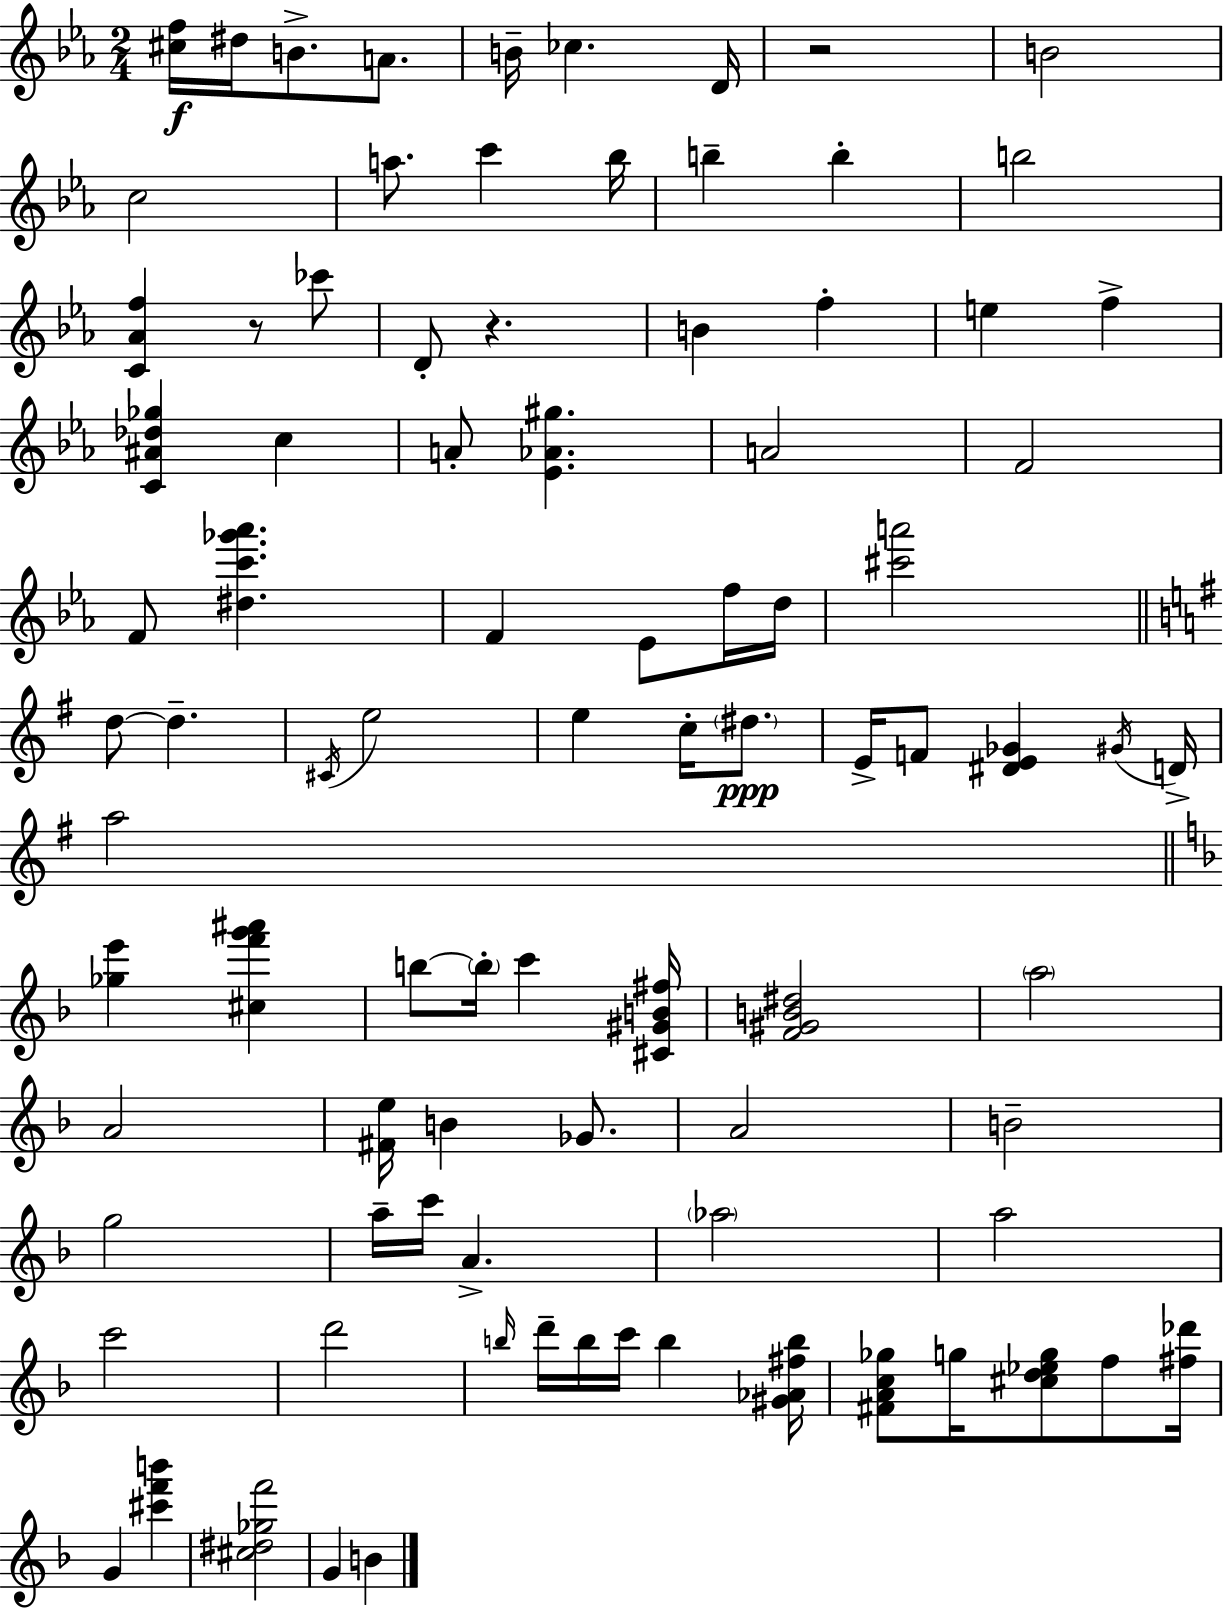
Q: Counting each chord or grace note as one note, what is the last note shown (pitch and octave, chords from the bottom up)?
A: B4